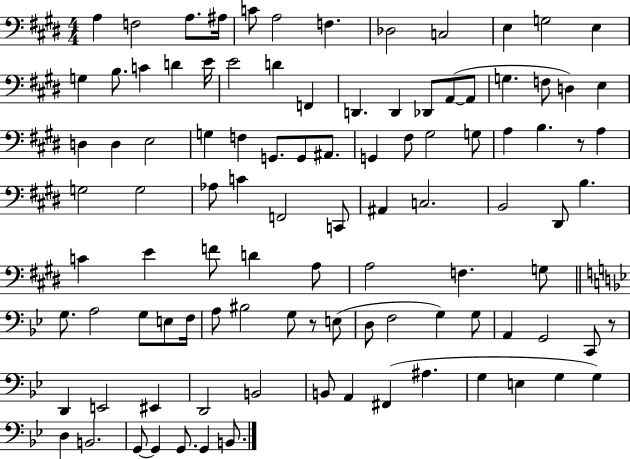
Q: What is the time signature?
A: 4/4